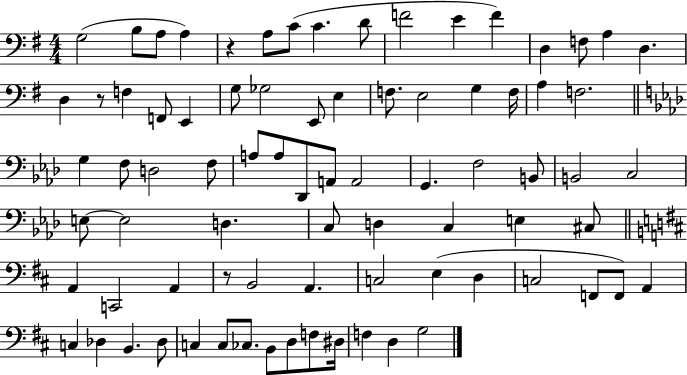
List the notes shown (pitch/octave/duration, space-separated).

G3/h B3/e A3/e A3/q R/q A3/e C4/e C4/q. D4/e F4/h E4/q F4/q D3/q F3/e A3/q D3/q. D3/q R/e F3/q F2/e E2/q G3/e Gb3/h E2/e E3/q F3/e. E3/h G3/q F3/s A3/q F3/h. G3/q F3/e D3/h F3/e A3/e A3/e Db2/e A2/e A2/h G2/q. F3/h B2/e B2/h C3/h E3/e E3/h D3/q. C3/e D3/q C3/q E3/q C#3/e A2/q C2/h A2/q R/e B2/h A2/q. C3/h E3/q D3/q C3/h F2/e F2/e A2/q C3/q Db3/q B2/q. Db3/e C3/q C3/e Cb3/e. B2/e D3/e F3/e D#3/s F3/q D3/q G3/h